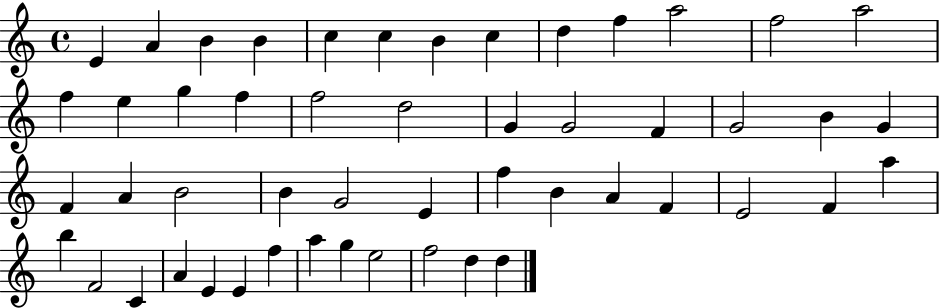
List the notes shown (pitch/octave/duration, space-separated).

E4/q A4/q B4/q B4/q C5/q C5/q B4/q C5/q D5/q F5/q A5/h F5/h A5/h F5/q E5/q G5/q F5/q F5/h D5/h G4/q G4/h F4/q G4/h B4/q G4/q F4/q A4/q B4/h B4/q G4/h E4/q F5/q B4/q A4/q F4/q E4/h F4/q A5/q B5/q F4/h C4/q A4/q E4/q E4/q F5/q A5/q G5/q E5/h F5/h D5/q D5/q